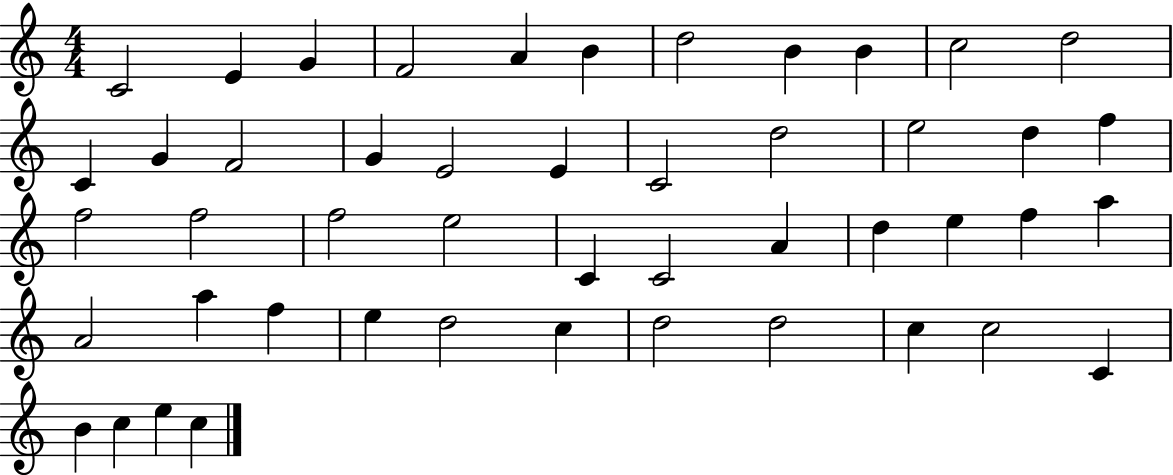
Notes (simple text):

C4/h E4/q G4/q F4/h A4/q B4/q D5/h B4/q B4/q C5/h D5/h C4/q G4/q F4/h G4/q E4/h E4/q C4/h D5/h E5/h D5/q F5/q F5/h F5/h F5/h E5/h C4/q C4/h A4/q D5/q E5/q F5/q A5/q A4/h A5/q F5/q E5/q D5/h C5/q D5/h D5/h C5/q C5/h C4/q B4/q C5/q E5/q C5/q